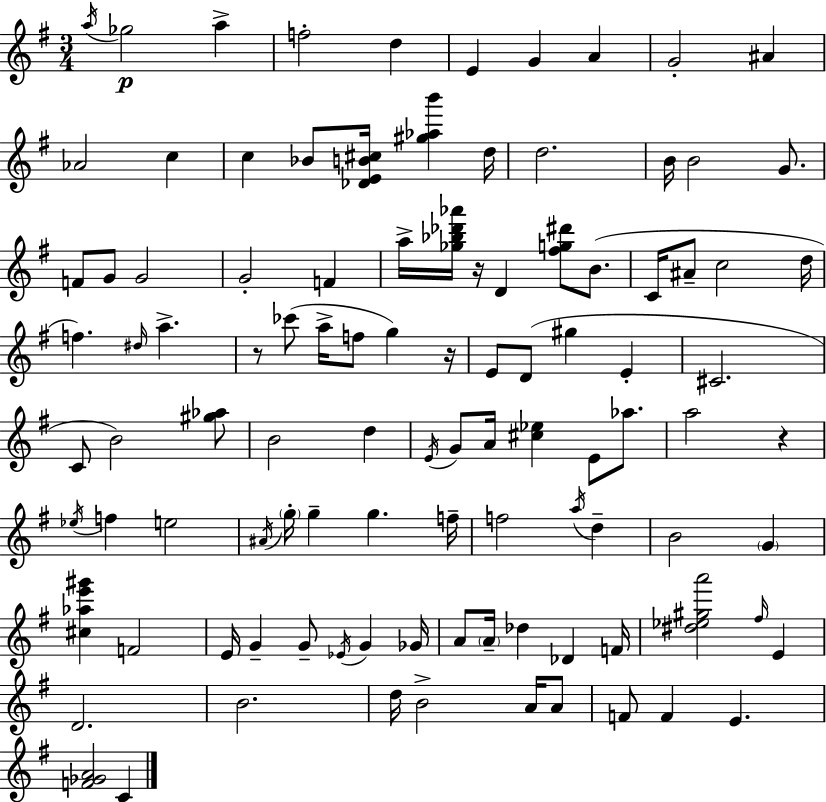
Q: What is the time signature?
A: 3/4